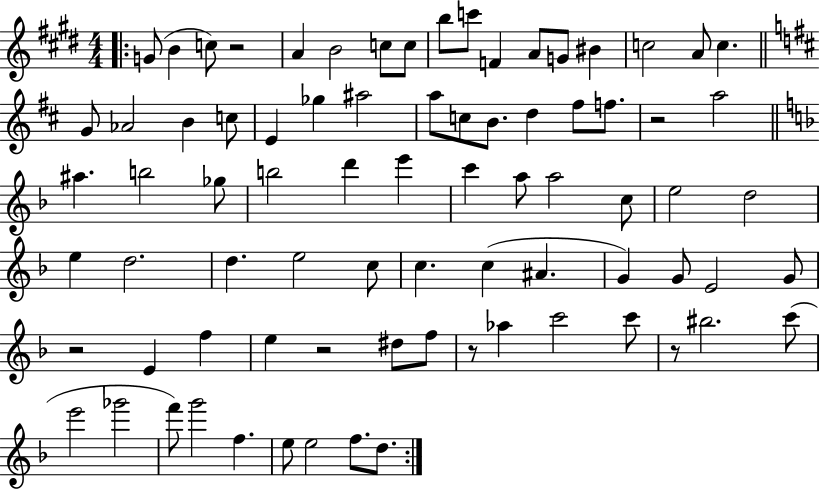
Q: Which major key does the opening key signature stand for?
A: E major